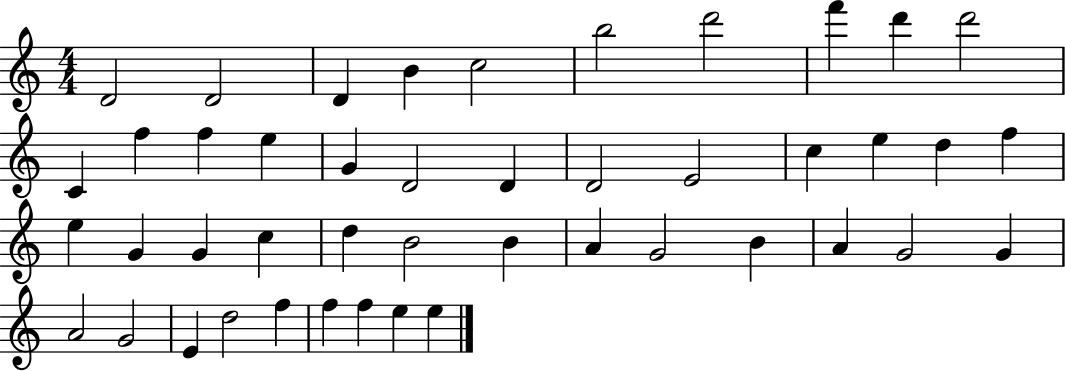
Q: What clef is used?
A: treble